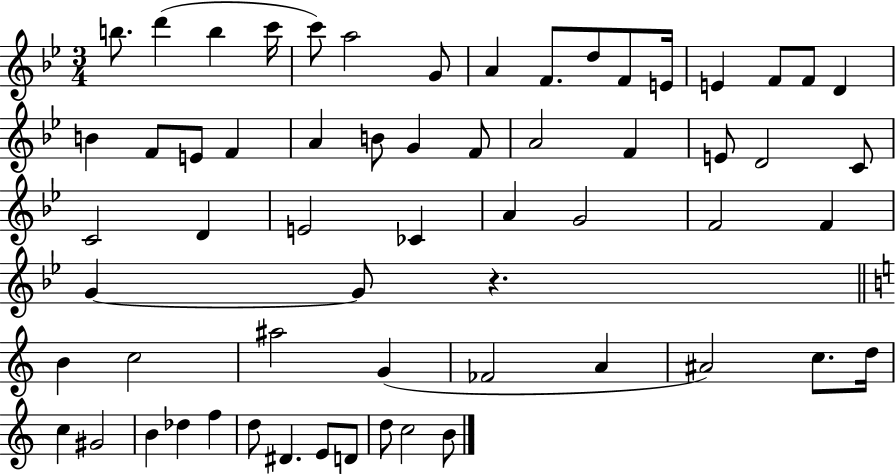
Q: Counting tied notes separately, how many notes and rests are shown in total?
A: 61